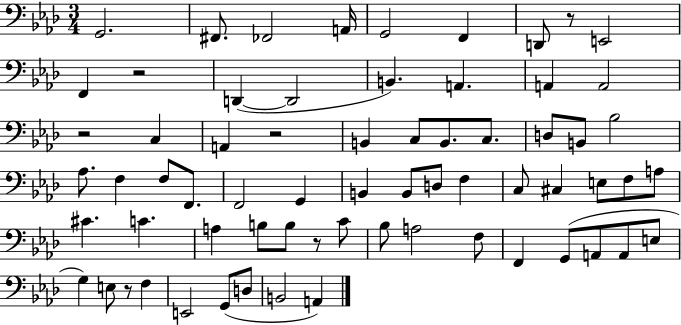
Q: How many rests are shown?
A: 6